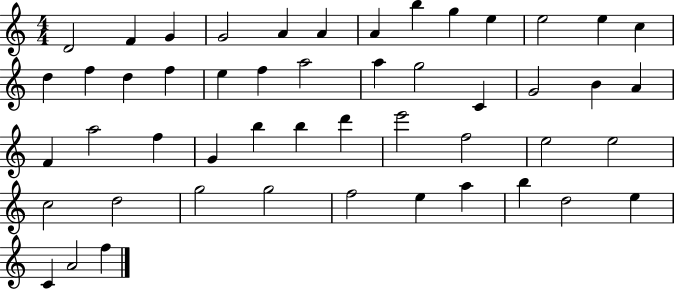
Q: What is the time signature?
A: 4/4